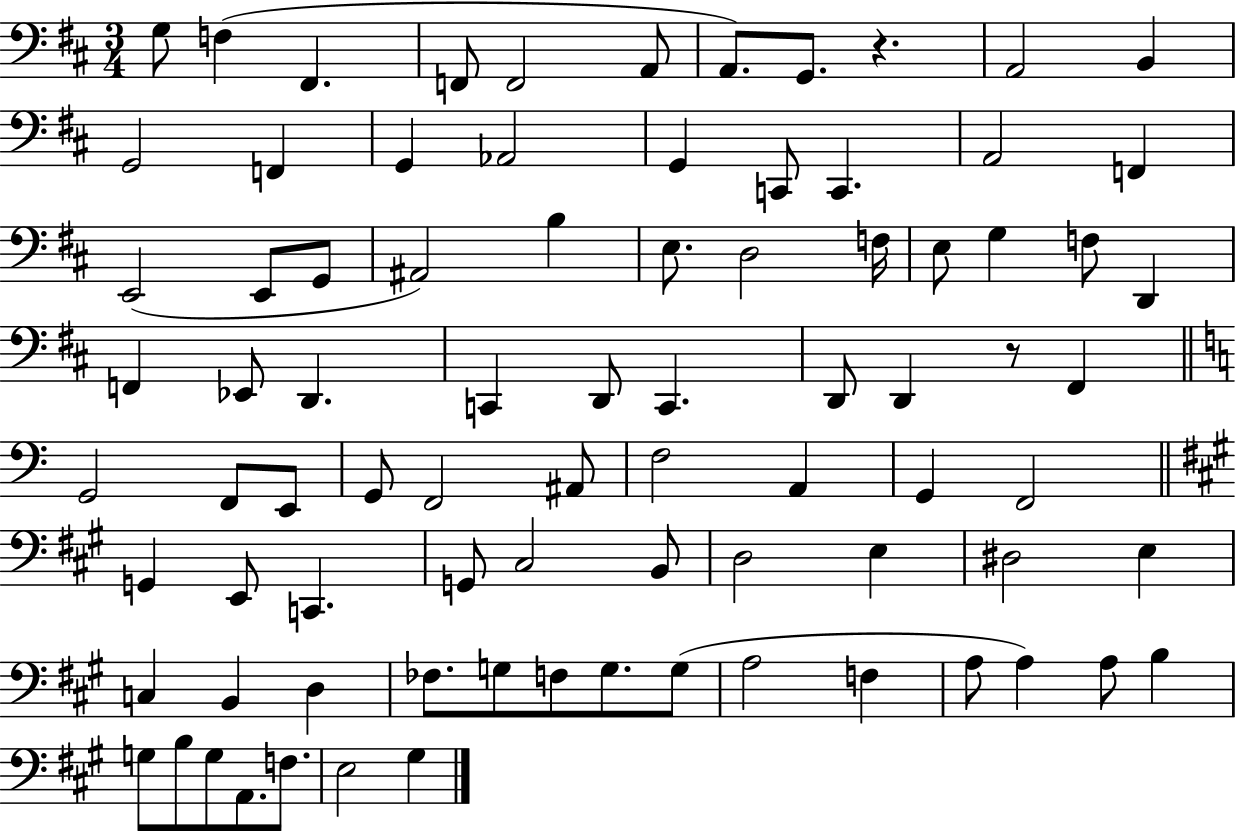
X:1
T:
M:3/4
L:1/8
K:D clef=bass
G, (=F,2 ^F,,3 | =F,, =F,,4 A,, | A,,3/2) G,,3/2 z3 | A,,4 B,,2 |
G,,4 =F,,2 | G,,2 _A,,4 | G,,2 =C,, =C,,3 | A,,4 =F,,2 |
(E,,4 E,, G,, | ^A,,4) B,2 | E,3/2 D,4 =F,/2 | E, G,2 =F, D,,2 |
=F,,2 _E,, D,,3 | =C,,2 D,, =C,,3 | D,, D,,2 z F,,2 ||
K:C clef=bass
G,,4 F,, E,, | G,, F,,4 ^A,, | F,4 A,,2 | G,,2 F,,4 ||
K:A clef=bass
=G,,2 E,, =C,,3 | =G,, C,4 B,, | D,4 E,2 | ^D,4 E,2 |
=C,2 B,,2 D,2 | _F,3/2 =G, =F, =G,3/2 (=G, | A,4 =F,2 | A, A,2) A, B,2 |
=G, B, =G, A,,3/2 =F,3/2 | E,4 G,2 |]